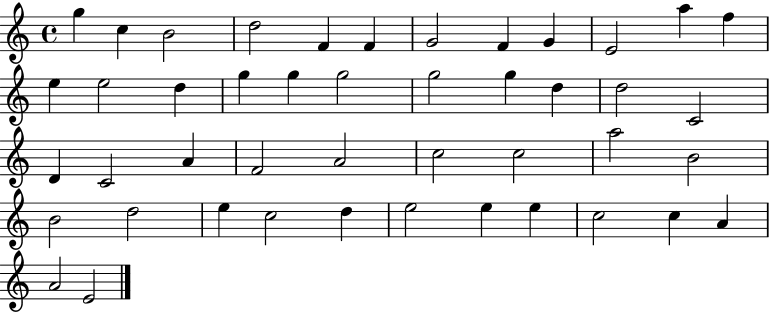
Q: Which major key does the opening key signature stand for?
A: C major